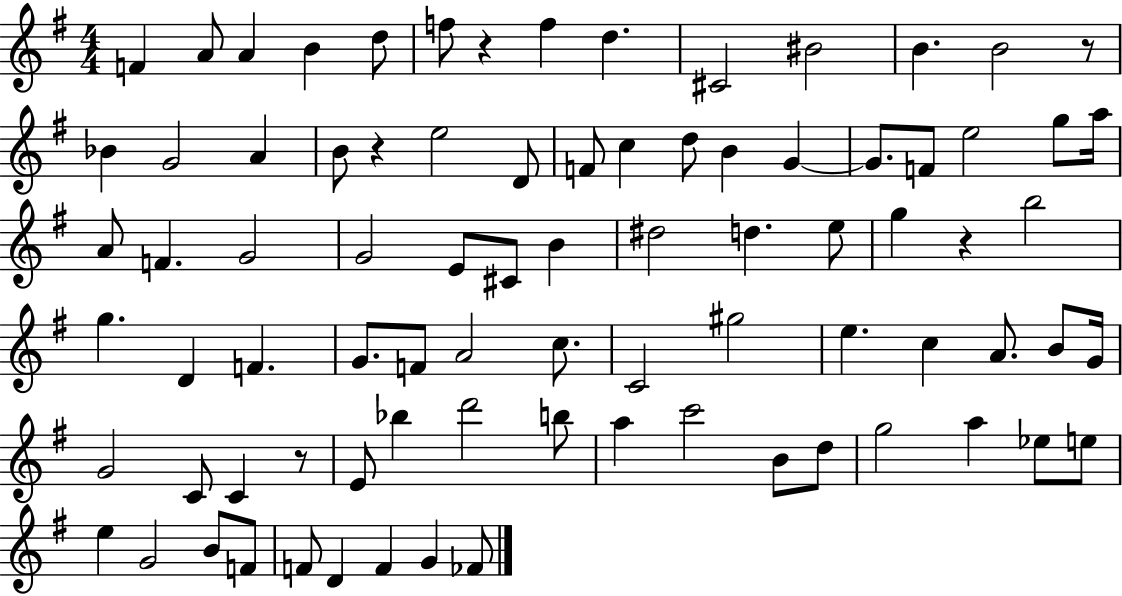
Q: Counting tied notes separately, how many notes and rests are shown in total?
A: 83